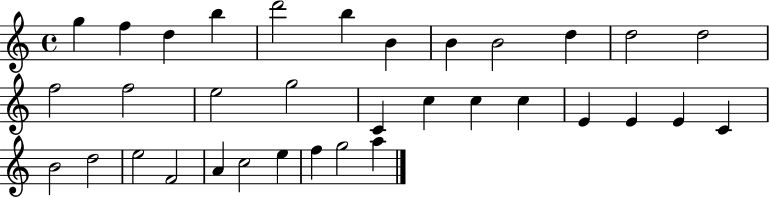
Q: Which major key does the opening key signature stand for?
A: C major